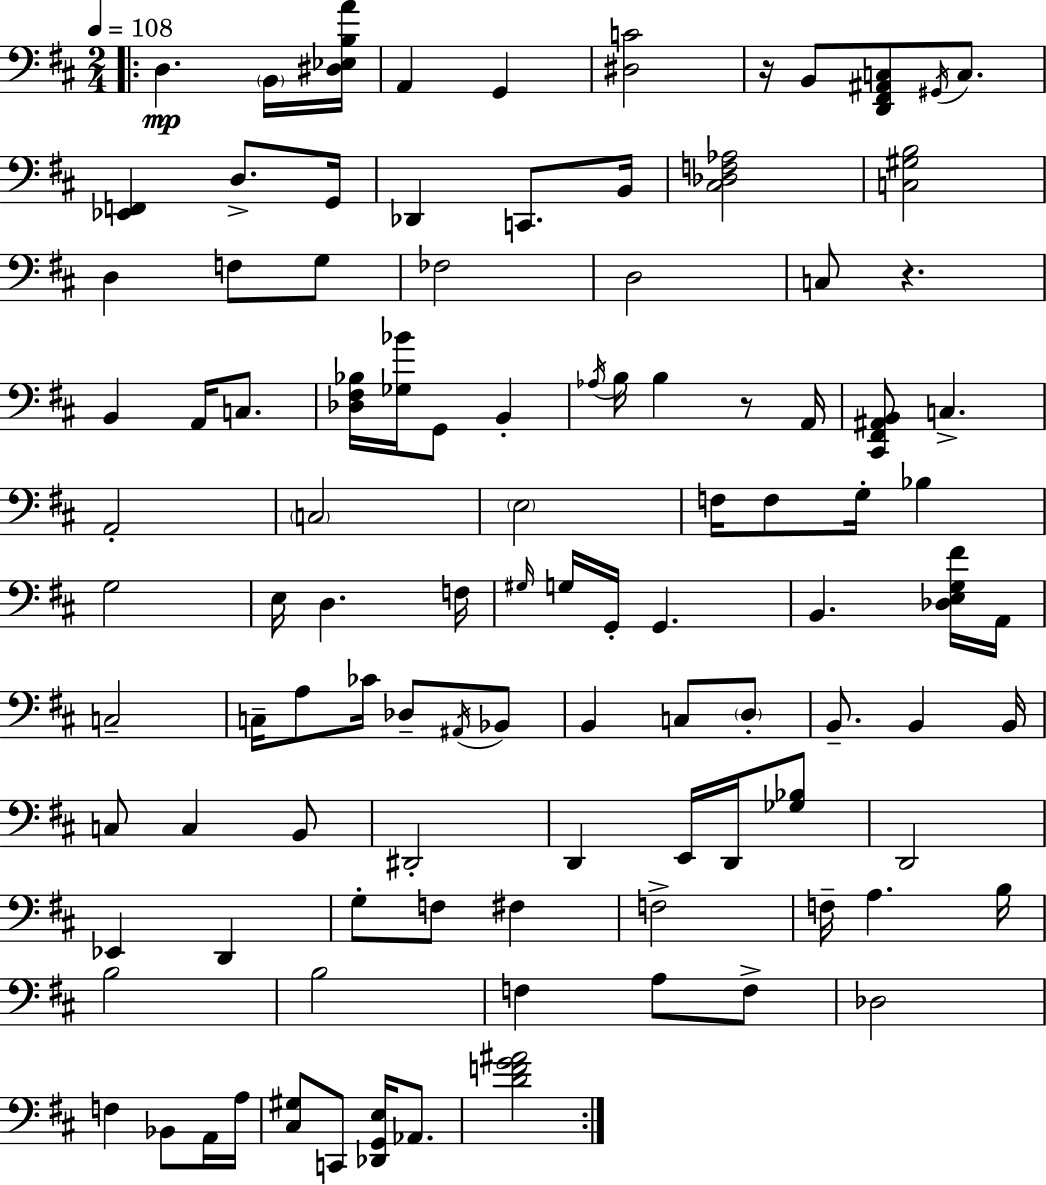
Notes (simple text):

D3/q. B2/s [D#3,Eb3,B3,A4]/s A2/q G2/q [D#3,C4]/h R/s B2/e [D2,F#2,A#2,C3]/e {G#2/s} C3/e. [Eb2,F2]/q D3/e. G2/s Db2/q C2/e. B2/s [C#3,Db3,F3,Ab3]/h [C3,G#3,B3]/h D3/q F3/e G3/e Fb3/h D3/h C3/e R/q. B2/q A2/s C3/e. [Db3,F#3,Bb3]/s [Gb3,Bb4]/s G2/e B2/q {Ab3/s} B3/s B3/q R/e A2/s [C#2,F#2,A#2,B2]/e C3/q. A2/h C3/h E3/h F3/s F3/e G3/s Bb3/q G3/h E3/s D3/q. F3/s {G#3/s} G3/s G2/s G2/q. B2/q. [Db3,E3,G3,F#4]/s A2/s C3/h C3/s A3/e Cb4/s Db3/e {A#2/s} Bb2/e B2/q C3/e D3/e B2/e. B2/q B2/s C3/e C3/q B2/e D#2/h D2/q E2/s D2/s [Gb3,Bb3]/e D2/h Eb2/q D2/q G3/e F3/e F#3/q F3/h F3/s A3/q. B3/s B3/h B3/h F3/q A3/e F3/e Db3/h F3/q Bb2/e A2/s A3/s [C#3,G#3]/e C2/e [Db2,G2,E3]/s Ab2/e. [D4,F4,G4,A#4]/h